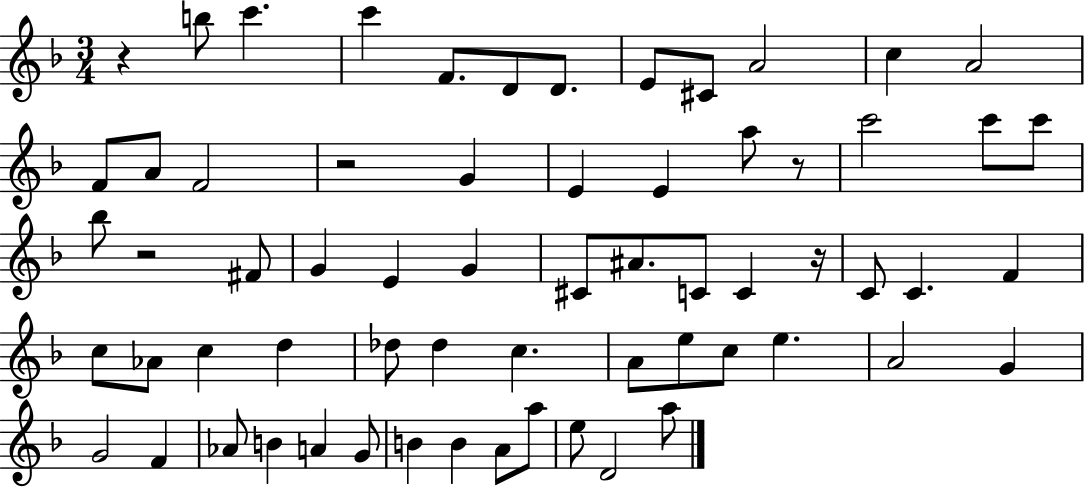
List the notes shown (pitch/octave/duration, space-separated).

R/q B5/e C6/q. C6/q F4/e. D4/e D4/e. E4/e C#4/e A4/h C5/q A4/h F4/e A4/e F4/h R/h G4/q E4/q E4/q A5/e R/e C6/h C6/e C6/e Bb5/e R/h F#4/e G4/q E4/q G4/q C#4/e A#4/e. C4/e C4/q R/s C4/e C4/q. F4/q C5/e Ab4/e C5/q D5/q Db5/e Db5/q C5/q. A4/e E5/e C5/e E5/q. A4/h G4/q G4/h F4/q Ab4/e B4/q A4/q G4/e B4/q B4/q A4/e A5/e E5/e D4/h A5/e